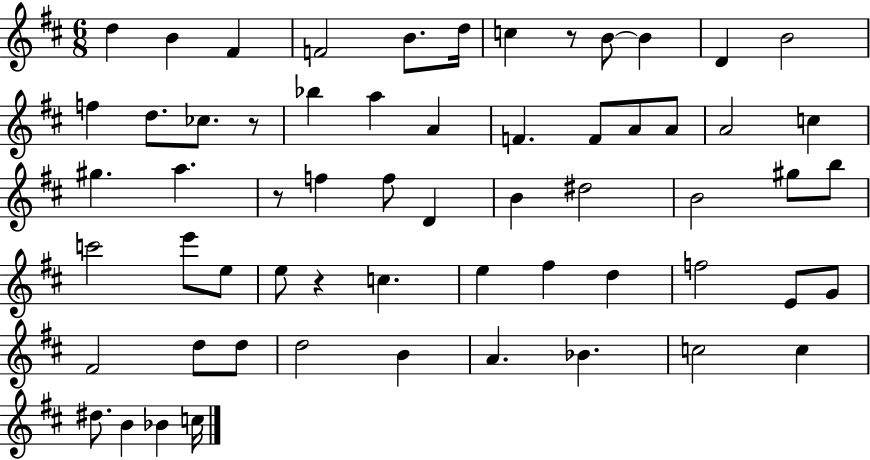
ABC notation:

X:1
T:
M:6/8
L:1/8
K:D
d2 B2 F2 | =F4 B3/2 d/2 | =c2 z B- B2 | D2 B4 |
=f2 d3/2 _c3/2 z | _b2 a2 A2 | =F3 =F A A | A4 =c2 |
^g3 a3 | z =f2 =f D2 | B2 ^d4 | B4 ^g b |
=c'4 e' e | e z2 =c3 | e2 f2 d2 | =f4 E G |
F4 d d | d4 B2 | A3 _B3 | =c4 =c2 |
^d3/2 B2 _B2 =c/2 |]